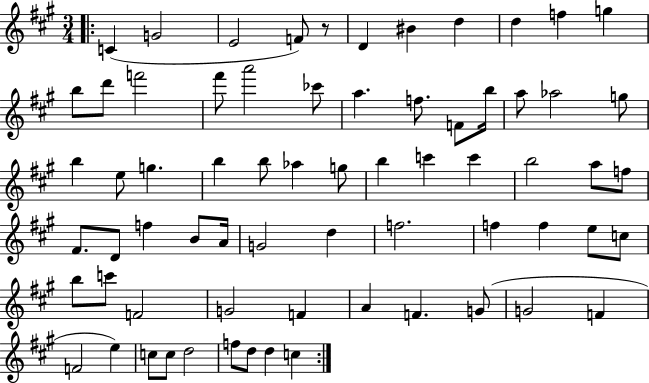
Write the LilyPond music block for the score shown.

{
  \clef treble
  \numericTimeSignature
  \time 3/4
  \key a \major
  \repeat volta 2 { \bar ".|:" c'4( g'2 | e'2 f'8) r8 | d'4 bis'4 d''4 | d''4 f''4 g''4 | \break b''8 d'''8 f'''2 | fis'''8 a'''2 ces'''8 | a''4. f''8. f'8 b''16 | a''8 aes''2 g''8 | \break b''4 e''8 g''4. | b''4 b''8 aes''4 g''8 | b''4 c'''4 c'''4 | b''2 a''8 f''8 | \break fis'8. d'8 f''4 b'8 a'16 | g'2 d''4 | f''2. | f''4 f''4 e''8 c''8 | \break b''8 c'''8 f'2 | g'2 f'4 | a'4 f'4. g'8( | g'2 f'4 | \break f'2 e''4) | c''8 c''8 d''2 | f''8 d''8 d''4 c''4 | }
}